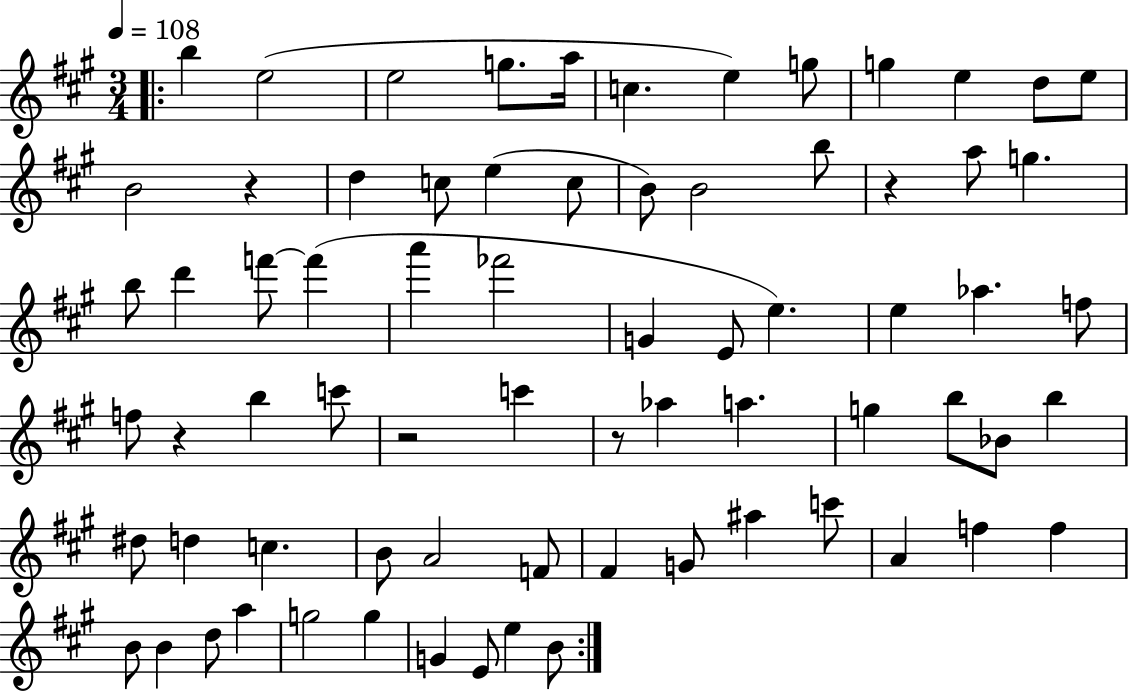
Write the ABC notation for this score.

X:1
T:
M:3/4
L:1/8
Q:1/4=108
K:A
|: b2 (e4 | e4 =g3/2 a/2 | =c3 e2) =g | =g2 e2 d e |
B4 z2 | d2 =c (e2 =c | B) B4 b | z2 a =g3 |
b d'2 =f'- (=f'2 | a'2 _f'4 | =G2 E e3) | e2 _a3 =f |
=f z2 b2 =c' | z4 =c'2 | z _a2 =a3 | =g2 b _B =b2 |
^d =d2 =c3 | B A4 =F | F2 =G ^a2 =c' | A2 =f2 =f2 |
B B2 d a2 | =g4 =g2 | =G2 E e2 B :|